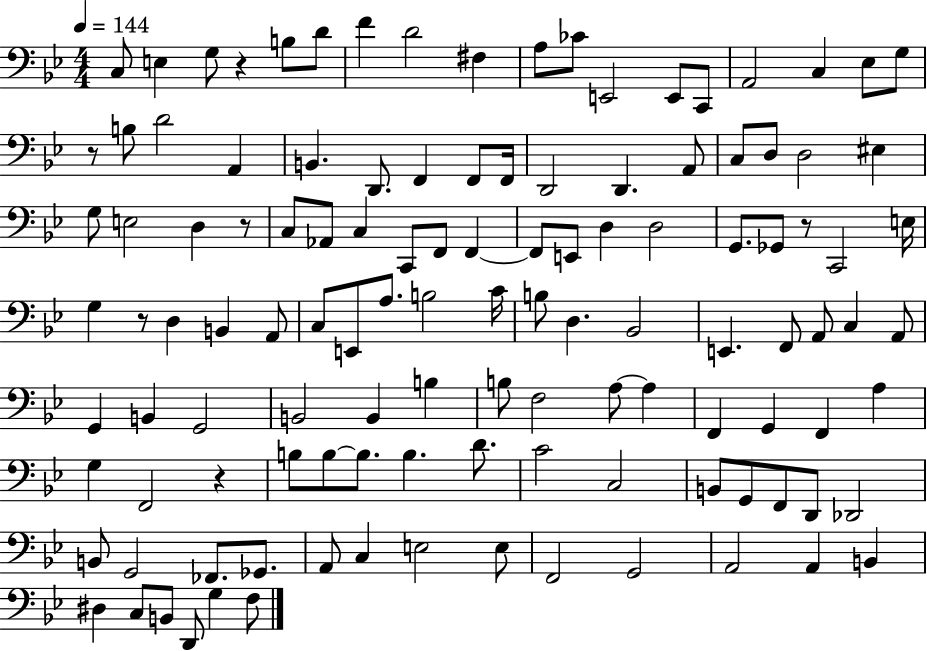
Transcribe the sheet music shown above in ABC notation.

X:1
T:
M:4/4
L:1/8
Q:1/4=144
K:Bb clef=bass
C, =E,2 G, z2 =B, D | F2 D4 ^F,2 | A, _C =E,,4 =E,, =C,, | A,,4 C,2 E, G, |
z =B, D4 A,,2 | =B,,3 D,,3/2 F,,2 F,, F,,/2 | D,,4 D,,3 A,, | C, D, D,4 ^E,2 |
G, =E,4 D,2 z | C, _A,, C,2 C,, F,, F,,2- | F,, =E,, D,2 D,4 | G,,3/2 _G,, z C,,4 =E,/2 |
G,2 z D,2 =B,,2 A,, | C, =E,, A,3/2 =B,4 C/2 | =B, D,3 _B,,4 | =E,,3 F,, A,, C,2 A,, |
G,,2 =B,,2 G,,4 | =B,,4 =B,,2 =B,2 | =B, F,4 A,- A,2 | F,,2 G,,2 F,,2 A,2 |
G,2 F,,4 z2 | =B, =B,- =B,3/2 =B,3 D3/2 | C4 C,4 | =B,, G,, F,, D,, _D,,4 |
=B,, G,,4 _F,,3/2 _G,,3/2 | A,, C,2 =E,4 =E, | F,,4 G,,4 | A,,4 A,,2 =B,,2 |
^D,2 C, =B,, =D,, G,2 F, |]